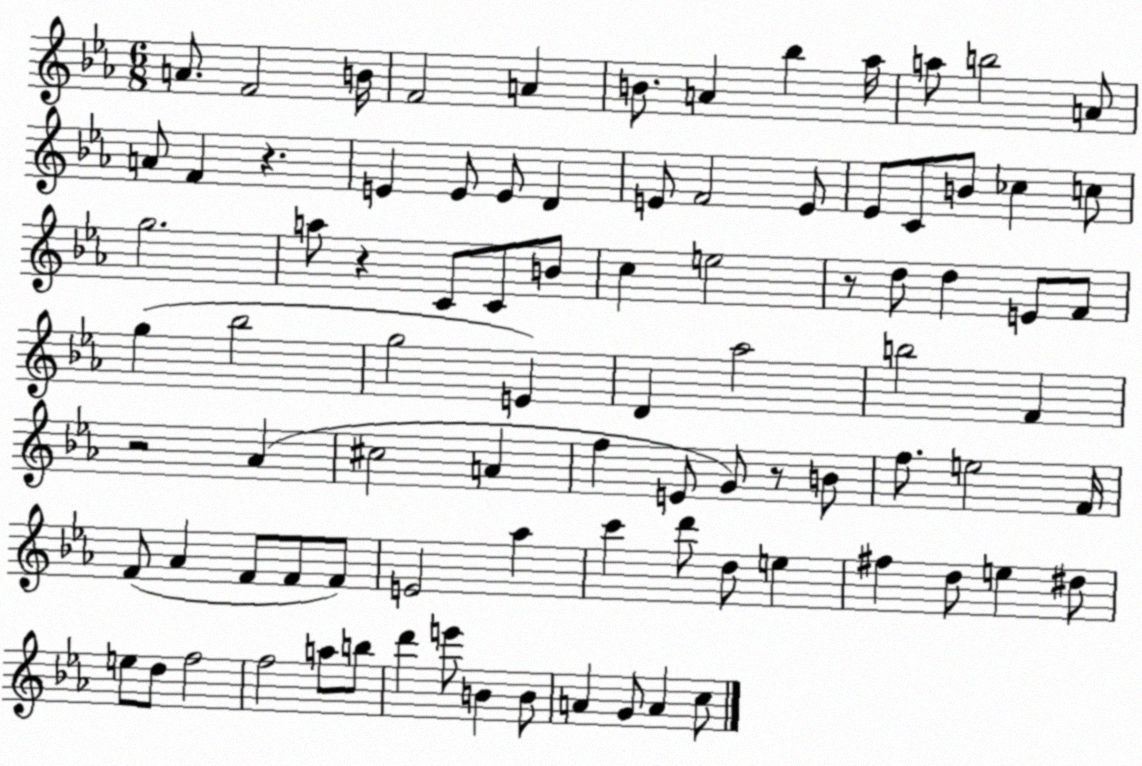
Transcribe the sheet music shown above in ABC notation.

X:1
T:
M:6/8
L:1/8
K:Eb
=A3/2 F4 =B/2 | F4 =A2 | =B3/2 =A2 _b2 _a/2 | =a =b4 =A |
=A F2 z3 | =E2 =E =E D2 | =E F4 =E | E C =B _c2 =c |
g6 | =a z2 C C =B | c2 =e4 | z d d2 =E F |
(g2 b4 | g4 =E2) | D2 a4 | =b4 F2 |
z4 (A2 | ^c4 =A2 | f2 =E G) z =B | f3/2 =e4 F/2 |
(F A2 F F F) | =E4 a2 | c'2 d' d =e2 | ^f2 d =e2 ^d |
=e d f4 | f4 =a =b | d'2 =e' =B2 =B | =A2 G =A2 c |]